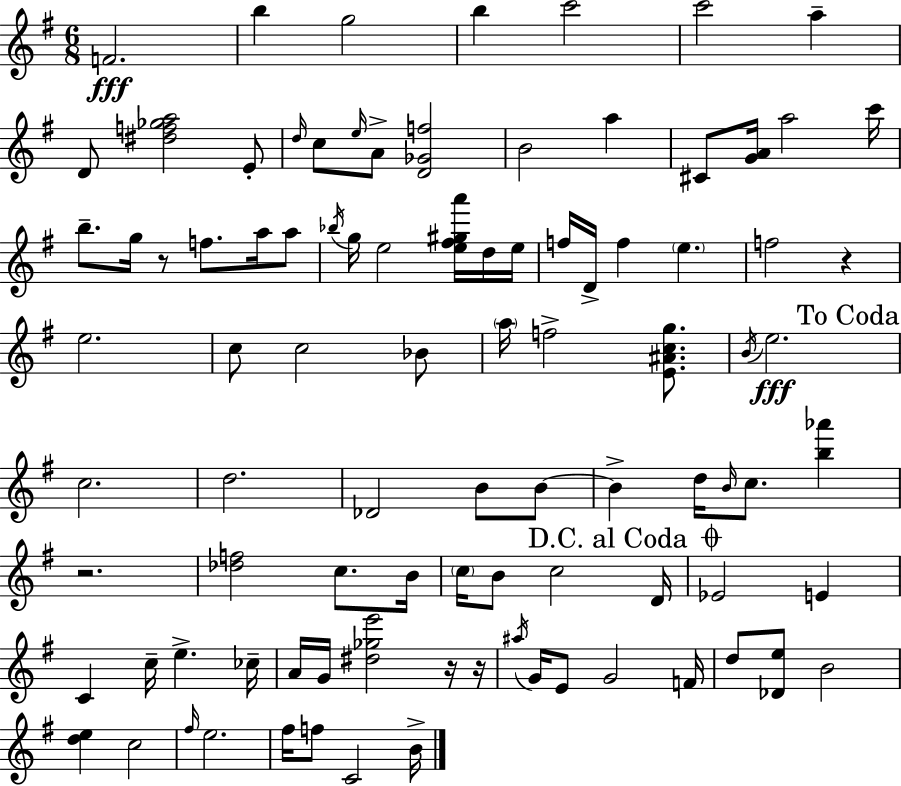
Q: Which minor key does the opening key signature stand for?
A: E minor